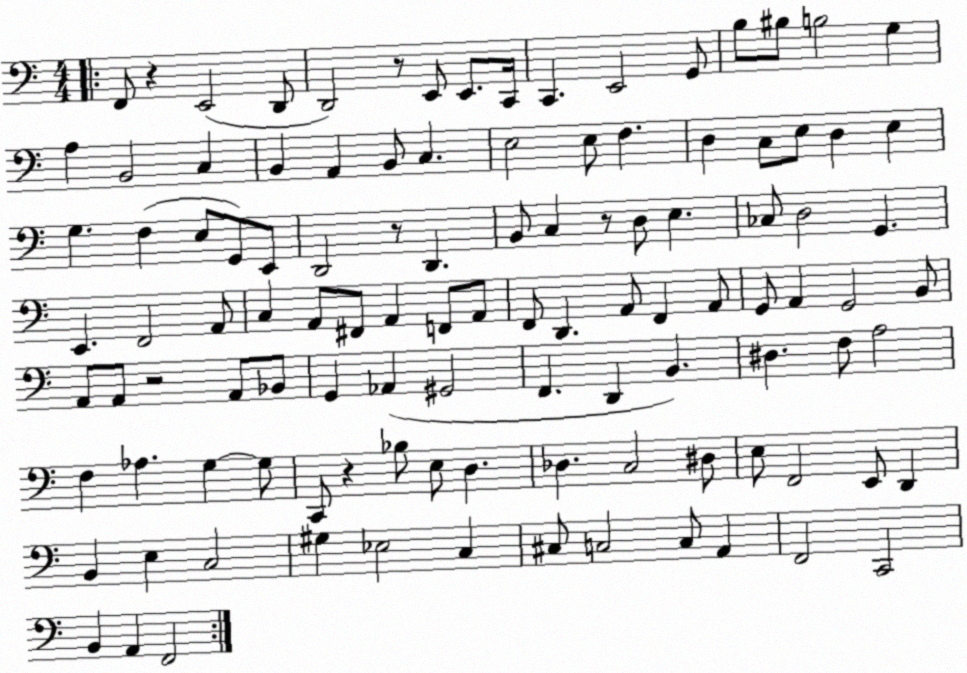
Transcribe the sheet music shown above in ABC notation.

X:1
T:
M:4/4
L:1/8
K:C clef=bass
|: F,, z2 (E,,4 D,, | D,,4) z E,, E,,3/2 C,,/2 | C,,3 E,,4 G,, | B, ^B, =B,4 G,2 |
A,2 B,,4 C,2 | B,,2 A,,2 B,, C,3 | E,4 E, F,3 | D,2 C, E, D,2 E,2 |
G,3 (F,2 E, G,,) E,, | D,,4 z D,,3 | B,, C,2 z D, E,3 | _C, D,4 G,,3 |
E,,3 F,,4 A,, | C,2 A,, ^F,, A,,2 =F,, A,, | F,, D,,3 A,, F,,2 A,, | G,, A,,2 G,,4 B,, |
A,, A,, z4 A,, _B,, | G,,2 (_A,,2 ^G,,4 | F,,3 D,,2 B,,3) | ^D,3 F, A,4 |
F,2 _A,3 G,2- G, | C,, z2 _B, E, D,3 | _D,3 C,4 ^D, | E, F,,4 E,, D,,2 |
B,,2 E,2 C,4 | ^G,2 _E,4 C,2 | ^C, =C,4 =C, A,,2 | F,,4 C,,4 |
B,,2 A,,2 F,,4 :|